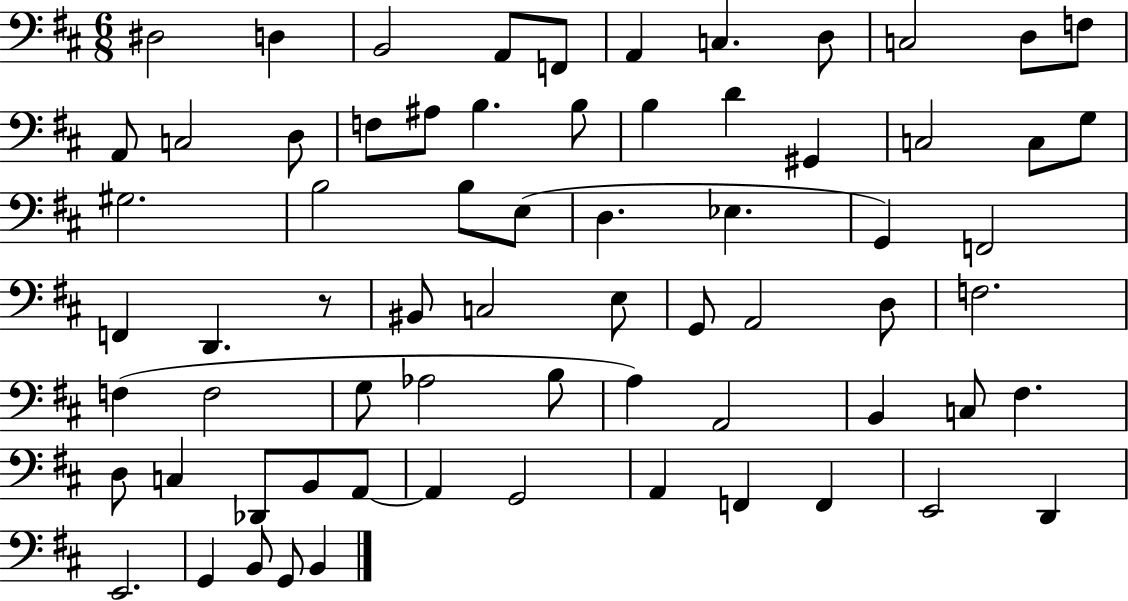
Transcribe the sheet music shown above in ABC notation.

X:1
T:
M:6/8
L:1/8
K:D clef=bass
^D,4 =D,2 | B,,4 A,, =F,, | A,,2 =C,3 D, | =C,4 D, =F, |
A,, =C,4 D, | =F, ^A, B,3 B, | B,2 D2 ^G,,2 | =C,4 =C, G, |
^G,6 | B,4 B, (E, | D,3 _E,3 | G,,2) =F,,4 |
=F,,2 D,,3 z | ^B,, =C,4 E, | G,, A,,4 D, | =F,6 |
(=F,2 =F,4 | G, _A,4 B, | A,2) A,,4 | B,,2 =C, F,3 |
D, =C,2 _D,, B,, A,,- | A,,2 G,,4 | A,,2 =F,,2 =F,,2 | E,,4 D,,2 |
E,,6 | G,,2 B,, G,, B,,2 |]